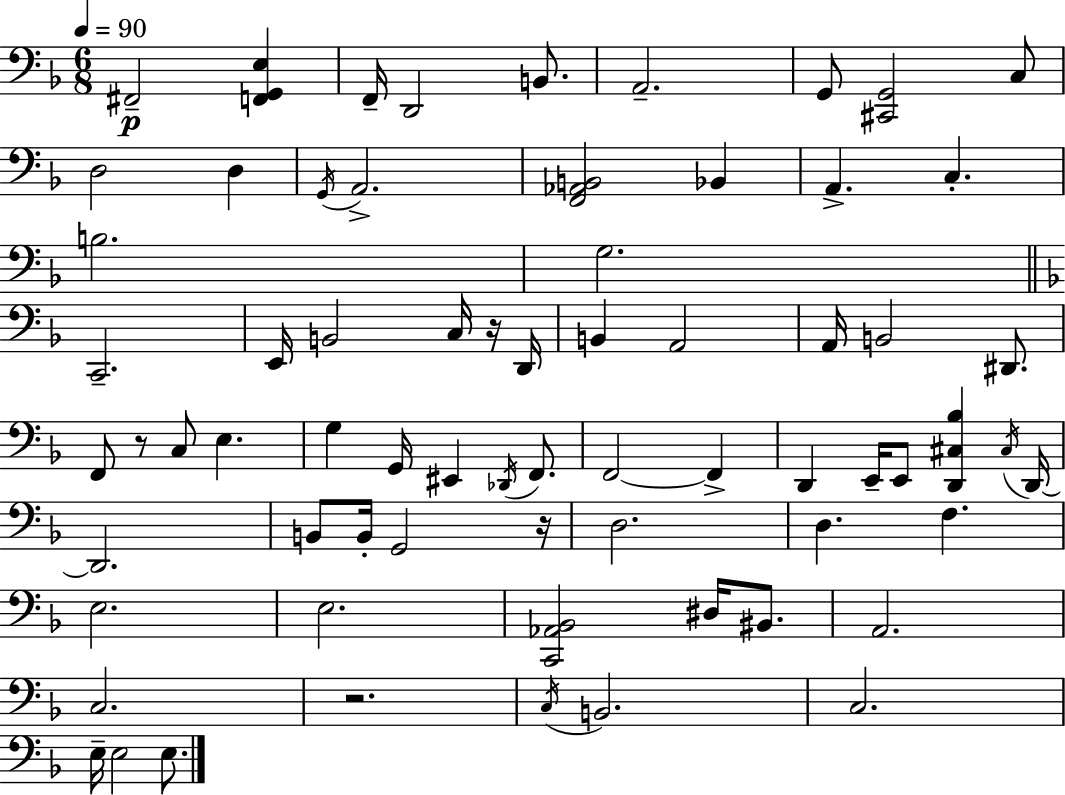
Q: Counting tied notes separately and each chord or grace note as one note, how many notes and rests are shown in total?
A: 69